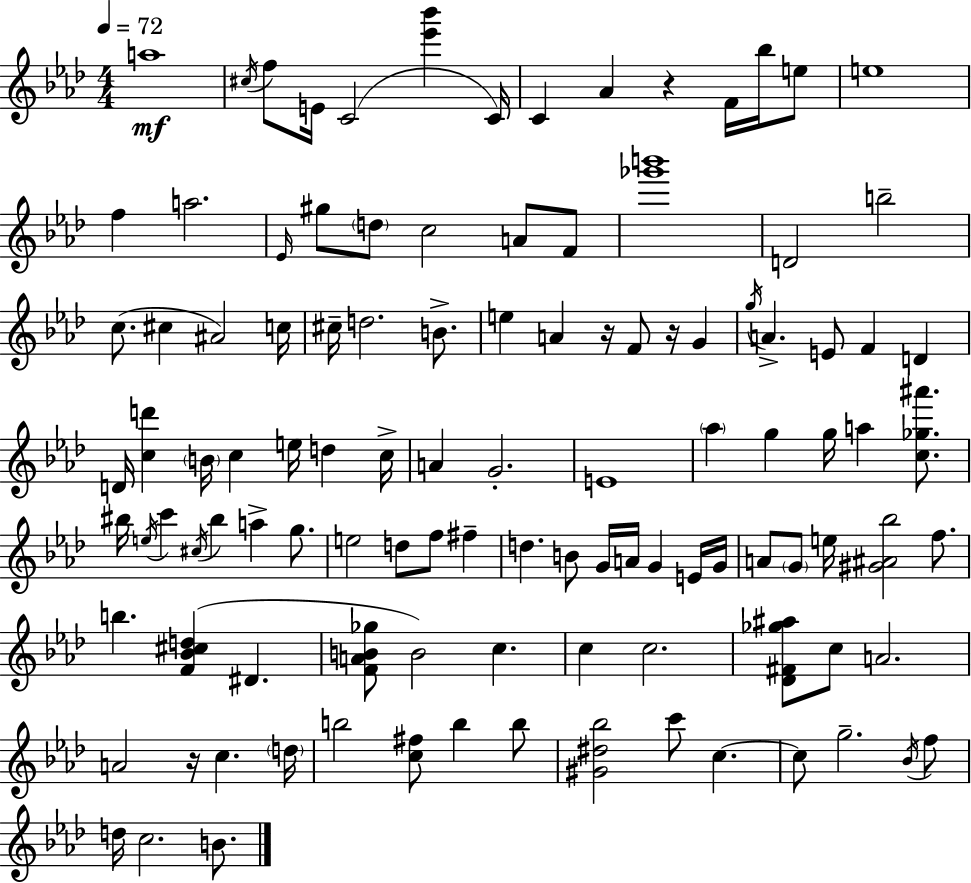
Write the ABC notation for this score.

X:1
T:
M:4/4
L:1/8
Q:1/4=72
K:Fm
!mf!=a8 | {/^c/2} f =E/2 (=C4 [_e'b']2 =C/2) | C2 A2 z2 F/2 b/2 =e | =e8 |
f2 =a6 | {E/2} ^g =d c4 =A F | [_g'=b']8 | =D4 !tenuto!=b4 |
(c3/2 ^c2 ^A4) =c/2 | !tenuto!^c/2 =d6 !accent!=B3/2 | =e2 =A2 z/2 F z/2 G2 | {/g/2} !accent!=A3 =E F2 =D2 |
=D/2 [c=d']2 =B/2 c2 =e/2 =d2 !accent!c/2 | =A2 .G6 | =E8 | a2 g2 g/2 =a2 [c_g^a']3/2 |
^b/2 {/=e/2} c'2 {/^c/2} ^b2 !accent!=a2 g3/2 | =e4 =d f !tenuto!^f2 | =d3 =B G/2 =A/2 G2 =E/2 G/2 | =A G =e/2 [^G^Ab]4 f3/2 |
=b3 ([F_B^c=d]2 ^D3 | [F=A=B_g] =B4) c3 | c2 c6 | [D^F_g^a] c =A6 |
=A4 z/2 c3 =d/2 | =b4 [c^f] =b2 =b | [^G^db]4 c' c3- | c !tenuto!g6 {/B/2} f |
=d/2 c6 =B3/2 |]